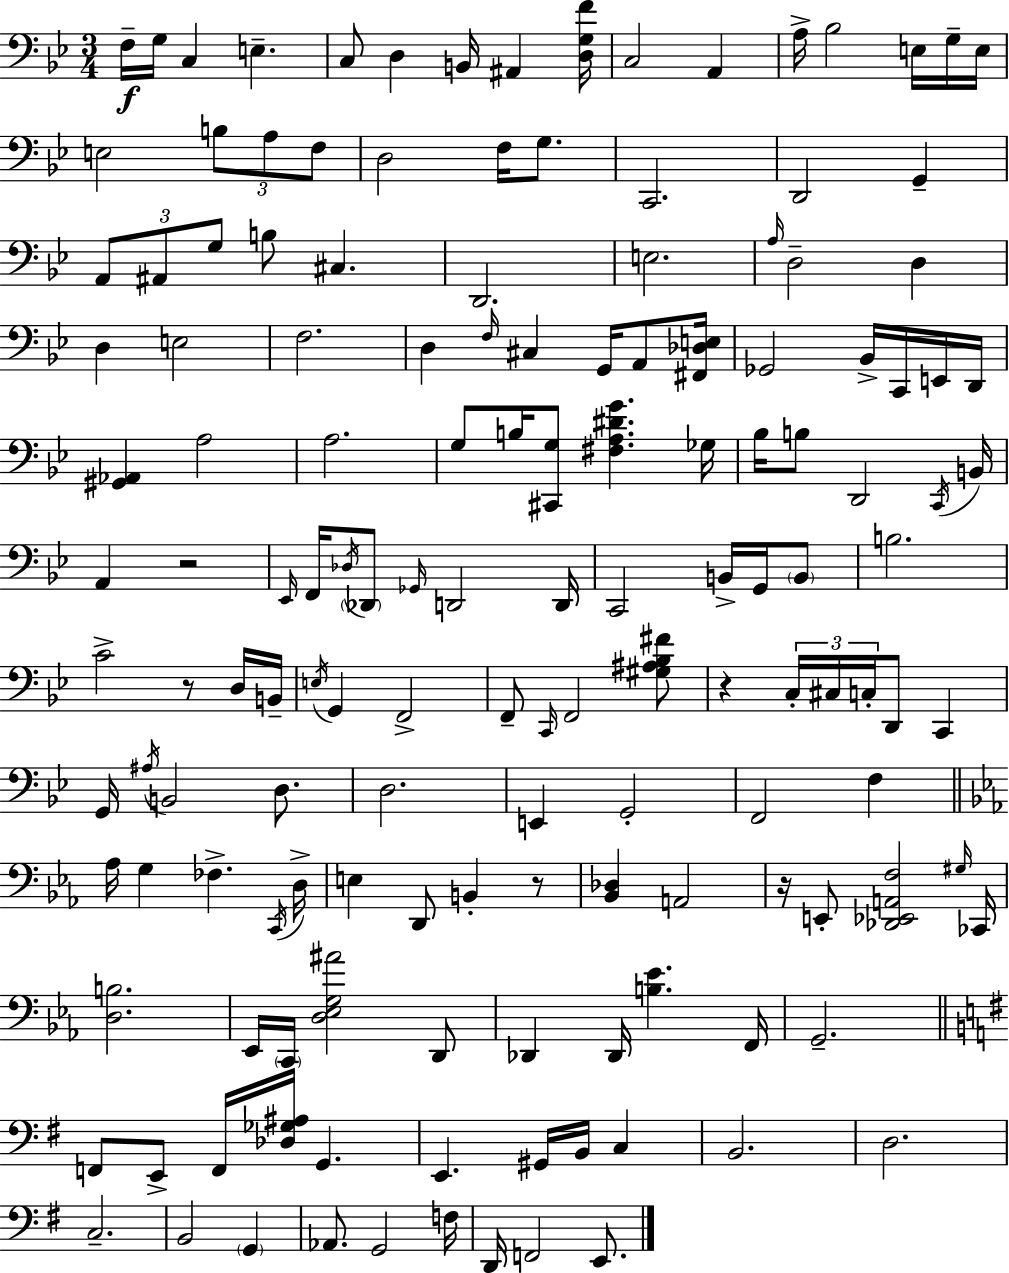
{
  \clef bass
  \numericTimeSignature
  \time 3/4
  \key bes \major
  f16--\f g16 c4 e4.-- | c8 d4 b,16 ais,4 <d g f'>16 | c2 a,4 | a16-> bes2 e16 g16-- e16 | \break e2 \tuplet 3/2 { b8 a8 f8 } | d2 f16 g8. | c,2. | d,2 g,4-- | \break \tuplet 3/2 { a,8 ais,8 g8 } b8 cis4. | d,2. | e2. | \grace { a16 } d2-- d4 | \break d4 e2 | f2. | d4 \grace { f16 } cis4 g,16 a,8 <fis, des e>16 | ges,2 bes,16-> c,16 e,16 d,16 | \break <gis, aes,>4 a2 | a2. | g8 b16 <cis, g>8 <fis a dis' g'>4. ges16 | bes16 b8 d,2 \acciaccatura { c,16 } b,16 | \break a,4 r2 | \grace { ees,16 } f,16 \acciaccatura { des16 } \parenthesize des,8 \grace { ges,16 } d,2 d,16 | c,2 b,16-> g,16 \parenthesize b,8 | b2. | \break c'2-> r8 d16 b,16-- | \acciaccatura { e16 } g,4 f,2-> | f,8-- \grace { c,16 } f,2 <gis ais bes fis'>8 | r4 \tuplet 3/2 { c16-. cis16 c16-. } d,8 c,4 | \break g,16 \acciaccatura { ais16 } b,2 d8. | d2. | e,4 g,2-. | f,2 f4 | \break \bar "||" \break \key c \minor aes16 g4 fes4.-> \acciaccatura { c,16 } d16-> | e4 d,8 b,4-. r8 | <bes, des>4 a,2 | r16 e,8-. <des, ees, a, f>2 \grace { gis16 } ces,16 | \break <d b>2. | ees,16 \parenthesize c,16 <d ees g ais'>2 d,8 | des,4 des,16 <b ees'>4. f,16 | g,2.-- | \break \bar "||" \break \key e \minor f,8 e,8-> f,16 <des ges ais>16 g,4. | e,4. gis,16 b,16 c4 | b,2. | d2. | \break c2.-- | b,2 \parenthesize g,4 | aes,8. g,2 f16 | d,16 f,2 e,8. | \break \bar "|."
}